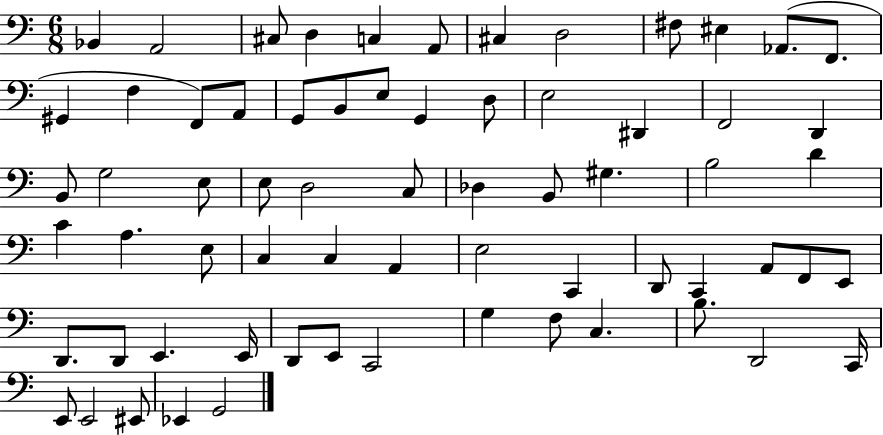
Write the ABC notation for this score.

X:1
T:
M:6/8
L:1/8
K:C clef=bass
_B,,2 A,,4 | ^C, D,2 =C,2 A,, | ^C,2 D,4 | ^F, ^E,2 (_A,,3/2 =F,,3/2 |
^G,,2 F,2 F,,) A,, | G,, B,, E, G,,2 D, | E,4 ^D,,2 | F,,4 D,,2 |
B,, G,4 E, | E, D,4 C, | _D,2 B,, ^G,3 | B,4 D2 |
C2 A,3 E, | C,2 C,2 A,,2 | E,4 C,,2 | D,, C,,2 A,, F,, E,, |
D,,3/2 D,, E,,3 E,,/2 | D,, E,, C,,4 | G,2 F, C,3 | B,3/2 D,,4 C,,/2 |
E,, E,,4 ^E,, | _E,,2 G,,4 |]